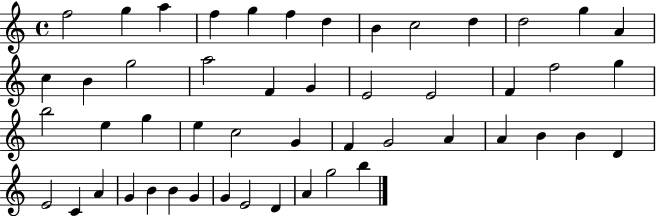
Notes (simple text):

F5/h G5/q A5/q F5/q G5/q F5/q D5/q B4/q C5/h D5/q D5/h G5/q A4/q C5/q B4/q G5/h A5/h F4/q G4/q E4/h E4/h F4/q F5/h G5/q B5/h E5/q G5/q E5/q C5/h G4/q F4/q G4/h A4/q A4/q B4/q B4/q D4/q E4/h C4/q A4/q G4/q B4/q B4/q G4/q G4/q E4/h D4/q A4/q G5/h B5/q